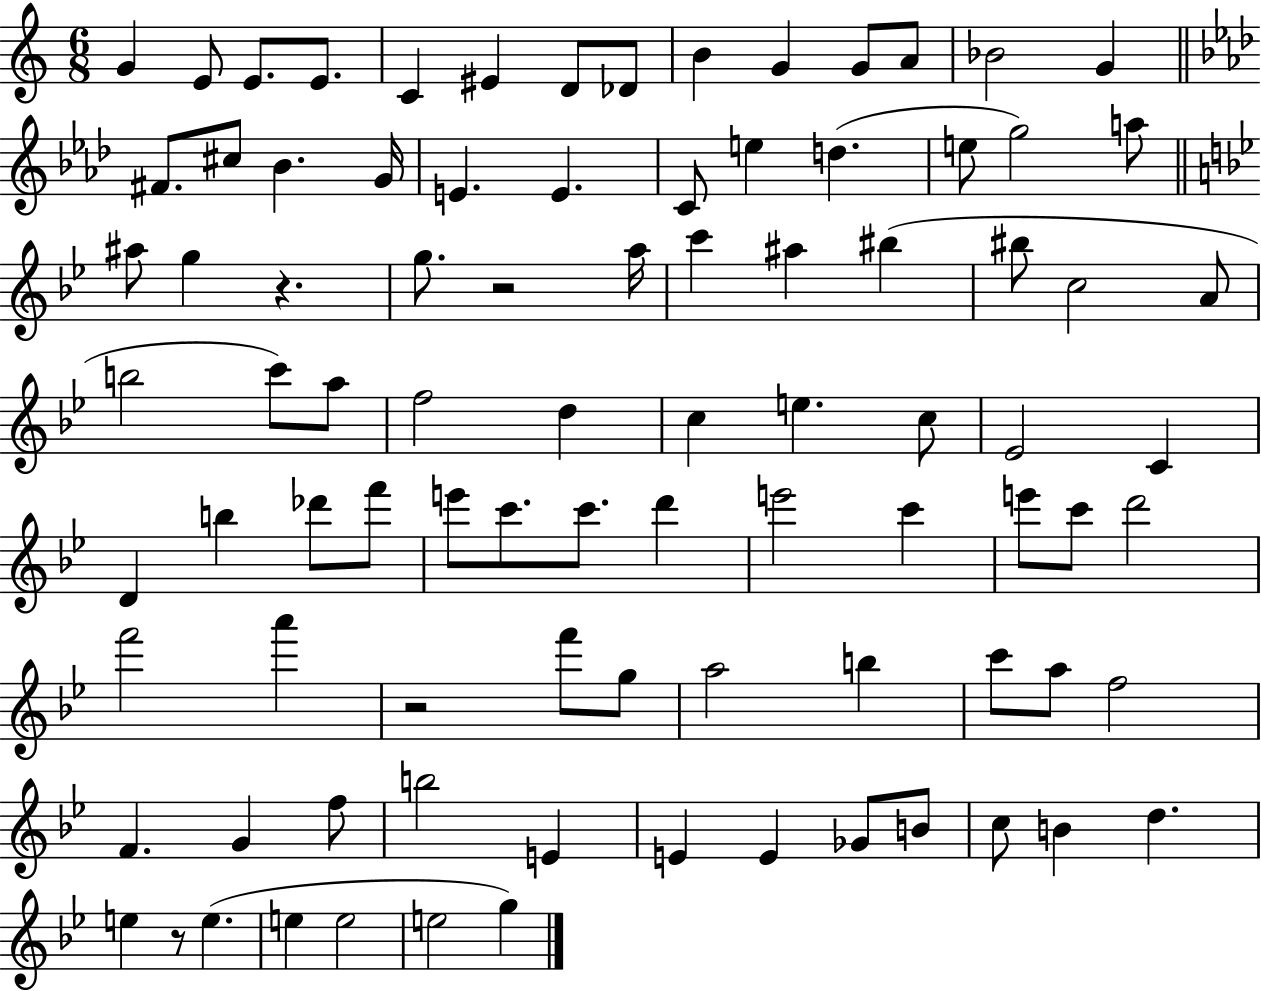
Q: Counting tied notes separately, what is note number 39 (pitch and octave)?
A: A5